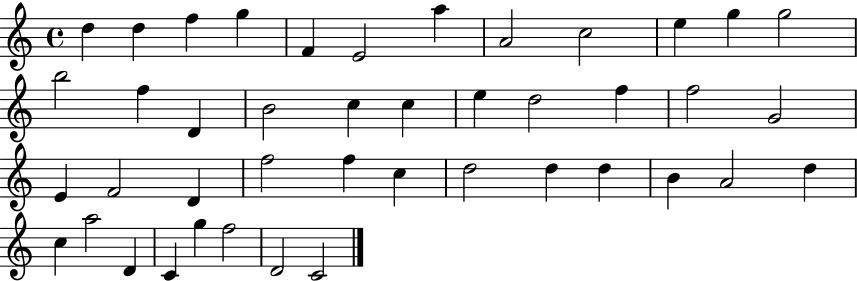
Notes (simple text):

D5/q D5/q F5/q G5/q F4/q E4/h A5/q A4/h C5/h E5/q G5/q G5/h B5/h F5/q D4/q B4/h C5/q C5/q E5/q D5/h F5/q F5/h G4/h E4/q F4/h D4/q F5/h F5/q C5/q D5/h D5/q D5/q B4/q A4/h D5/q C5/q A5/h D4/q C4/q G5/q F5/h D4/h C4/h